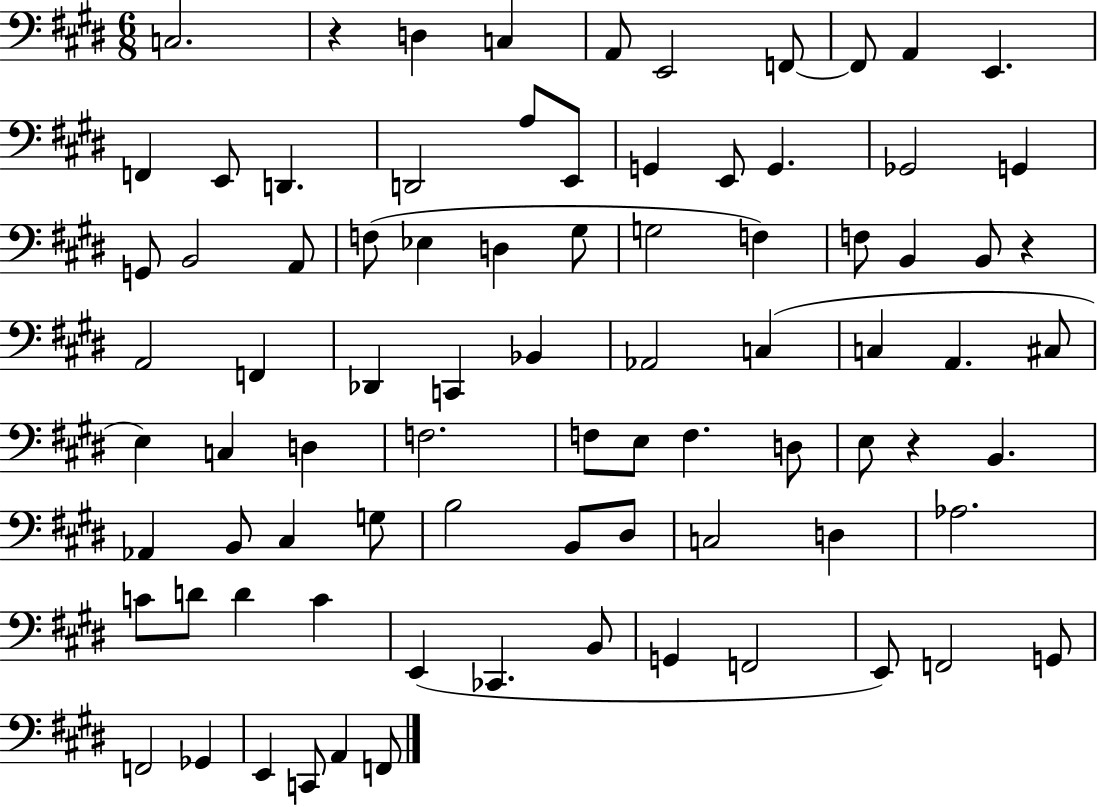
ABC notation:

X:1
T:
M:6/8
L:1/8
K:E clef=bass
=C,6 | z2 =D,2 =C,2 | A,, E,,4 =F,,- | =F,, A,,2 E,,3 |
=F,,2 E,, =D,,3 | =D,,4 A, E,, | =G,,2 E,, =G,,3 | _G,,4 =G,,2 |
=G,, B,,4 A,, | (=F, _E,2 =D,2 G, | =G,4 =F,2) | =F, B,,2 B,, z2 |
A,,4 =F,,2 | _D,,2 =C,,2 _B,,2 | _A,,4 (=C,2 | =C,2 A,,3 ^C, |
E,2) =C,2 =D,2 | =F,6 | =F, E, =F,3 =D, | E, z2 B,,3 |
_A,,2 B,, C,2 =G, | B,4 B,, D, | =C,4 =D,2 | _A,6 |
=C =D =D2 =C2 | (E,,2 _C,,3 B,, | =G,,2 =F,,4 | E,,) =F,,4 =G,, |
=F,,4 _G,,2 | E,,2 =C,, A,,2 =F,, |]